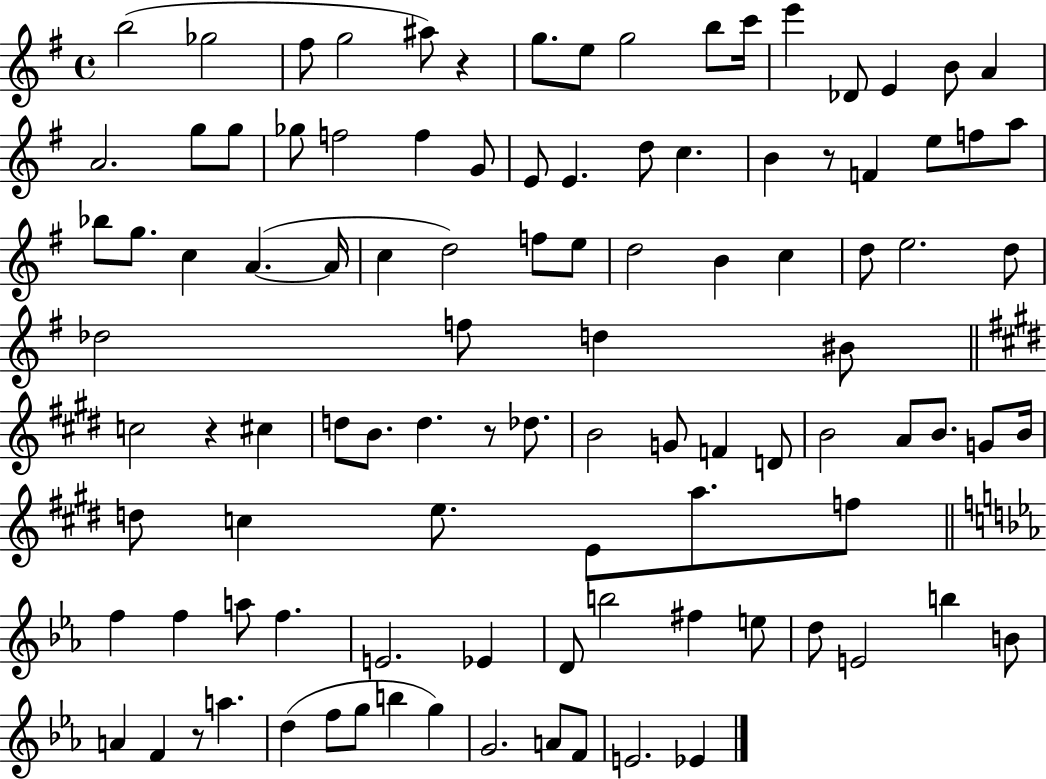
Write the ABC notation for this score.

X:1
T:
M:C
L:1/8
K:G
(b4 _g4 | f g4 ^a) z2 | g3/2 e g4 b c'/2 | e'2 _D E2 B A2 |
A6 g g | _g =f4 =f2 =G | E E3 d c3 | B2 z =F2 e =f a |
_b g3/2 c2 (A3- A/2 | c2 d4) =f e | d4 B2 c2 | d e6 d |
_d4 =f =d2 ^B ||
K:E
=c4 z2 ^c2 | =d B3/2 =d3 z _d3/2 | B4 =G =F2 =D | B4 A B3/2 =G B/2 |
=d =c2 e3/2 E a3/2 =f ||
K:Eb
f2 f2 =a f3 | =E6 _E2 | D =b4 ^f2 =e | d =E4 =b2 =B |
=A2 F2 z =a3 | (d2 f g =b2 g2) | G6 =A F | =E6 _E2 |]